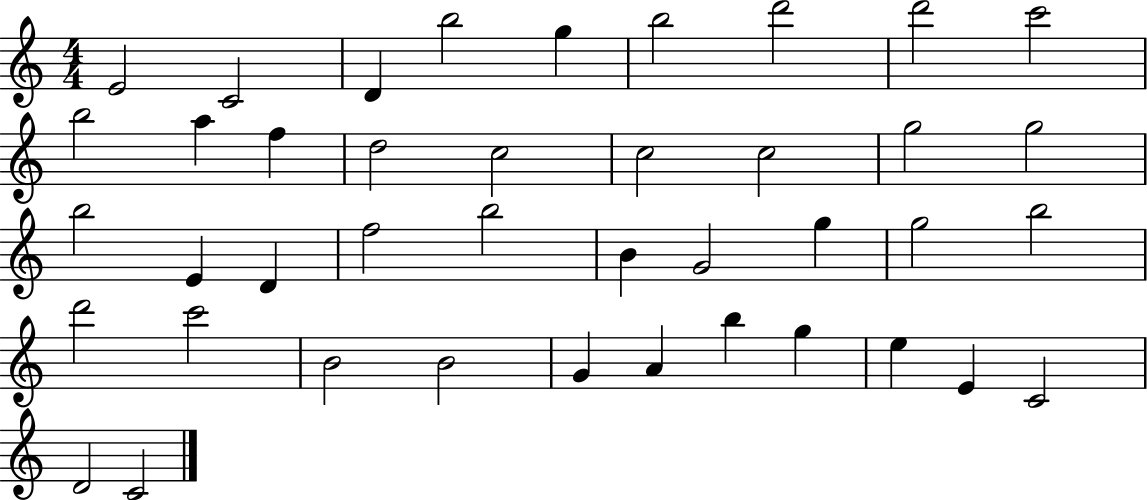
E4/h C4/h D4/q B5/h G5/q B5/h D6/h D6/h C6/h B5/h A5/q F5/q D5/h C5/h C5/h C5/h G5/h G5/h B5/h E4/q D4/q F5/h B5/h B4/q G4/h G5/q G5/h B5/h D6/h C6/h B4/h B4/h G4/q A4/q B5/q G5/q E5/q E4/q C4/h D4/h C4/h